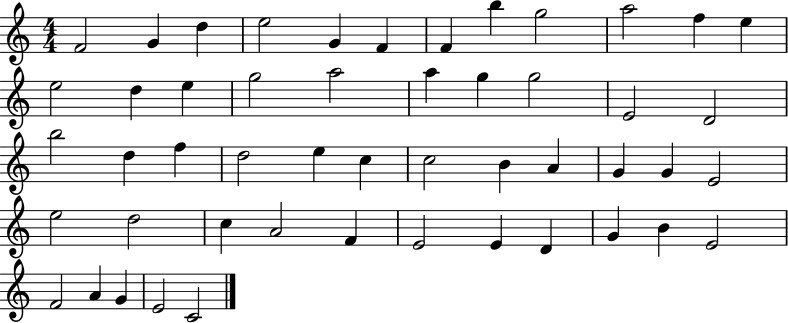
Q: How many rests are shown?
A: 0